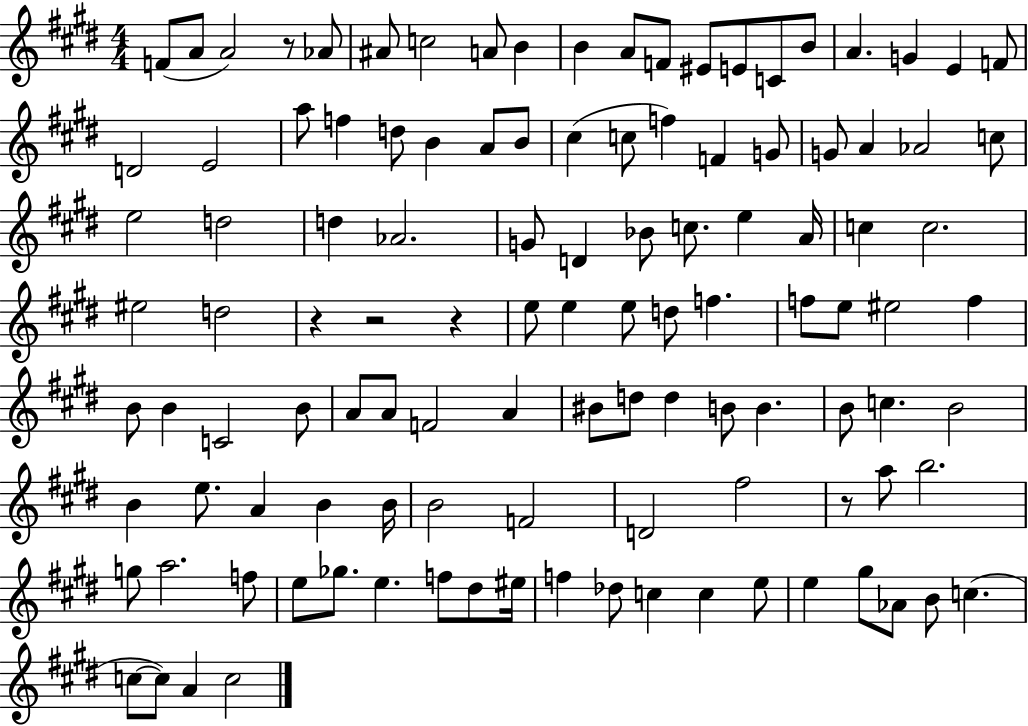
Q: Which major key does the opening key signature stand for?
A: E major